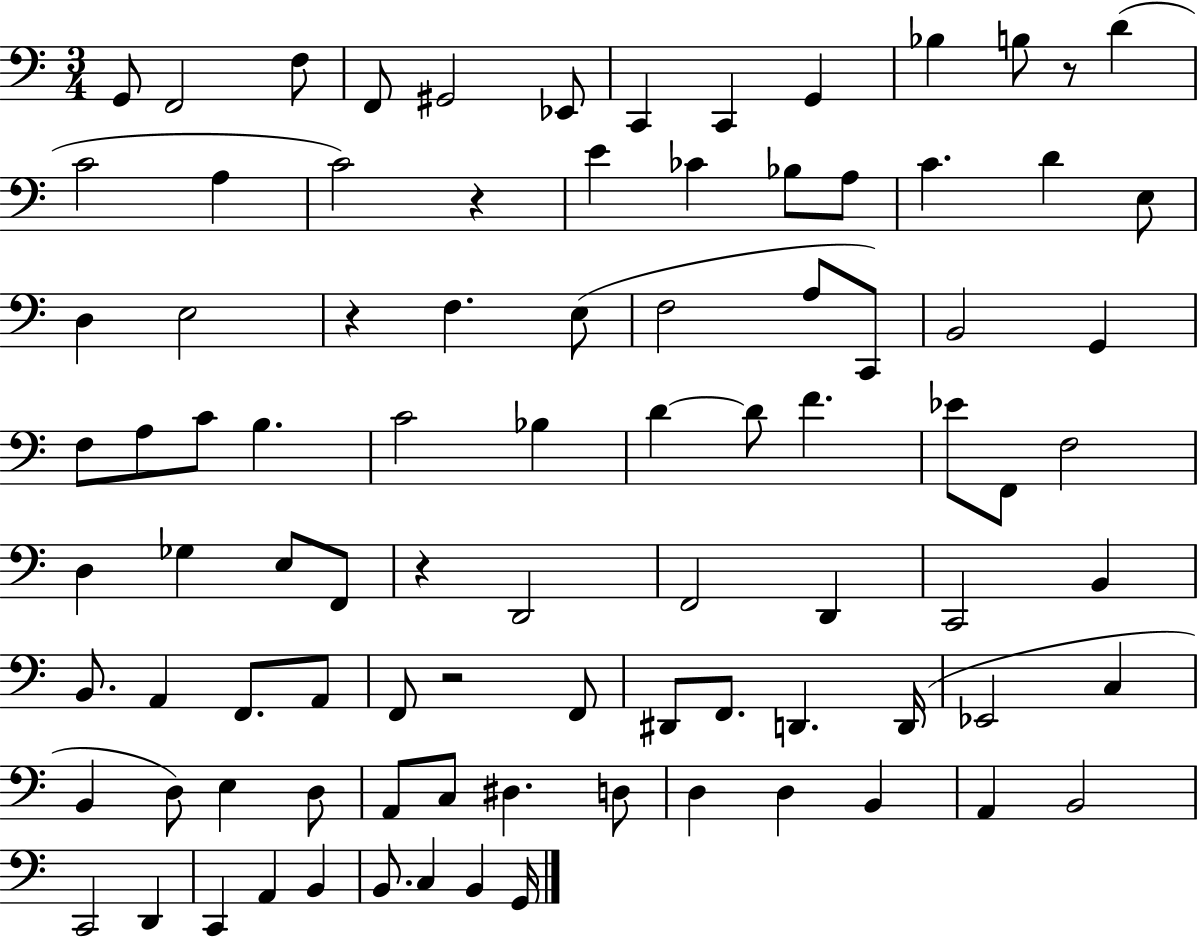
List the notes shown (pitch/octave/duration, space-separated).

G2/e F2/h F3/e F2/e G#2/h Eb2/e C2/q C2/q G2/q Bb3/q B3/e R/e D4/q C4/h A3/q C4/h R/q E4/q Cb4/q Bb3/e A3/e C4/q. D4/q E3/e D3/q E3/h R/q F3/q. E3/e F3/h A3/e C2/e B2/h G2/q F3/e A3/e C4/e B3/q. C4/h Bb3/q D4/q D4/e F4/q. Eb4/e F2/e F3/h D3/q Gb3/q E3/e F2/e R/q D2/h F2/h D2/q C2/h B2/q B2/e. A2/q F2/e. A2/e F2/e R/h F2/e D#2/e F2/e. D2/q. D2/s Eb2/h C3/q B2/q D3/e E3/q D3/e A2/e C3/e D#3/q. D3/e D3/q D3/q B2/q A2/q B2/h C2/h D2/q C2/q A2/q B2/q B2/e. C3/q B2/q G2/s